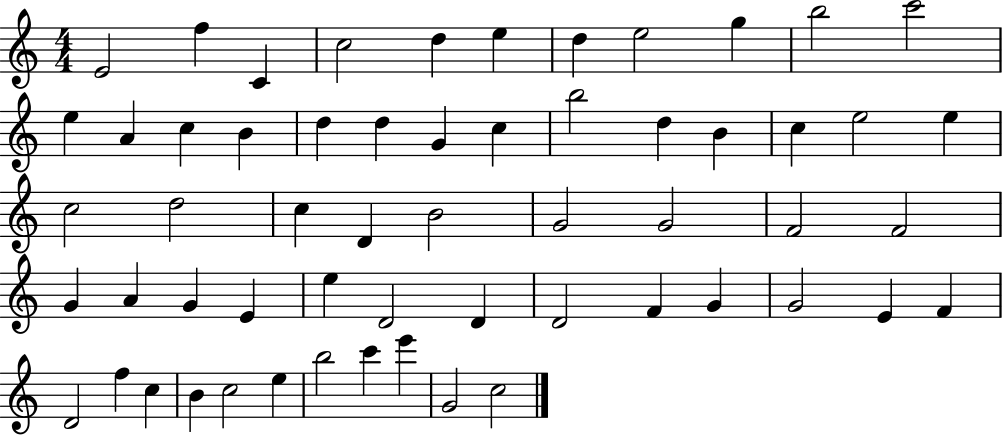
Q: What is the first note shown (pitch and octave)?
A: E4